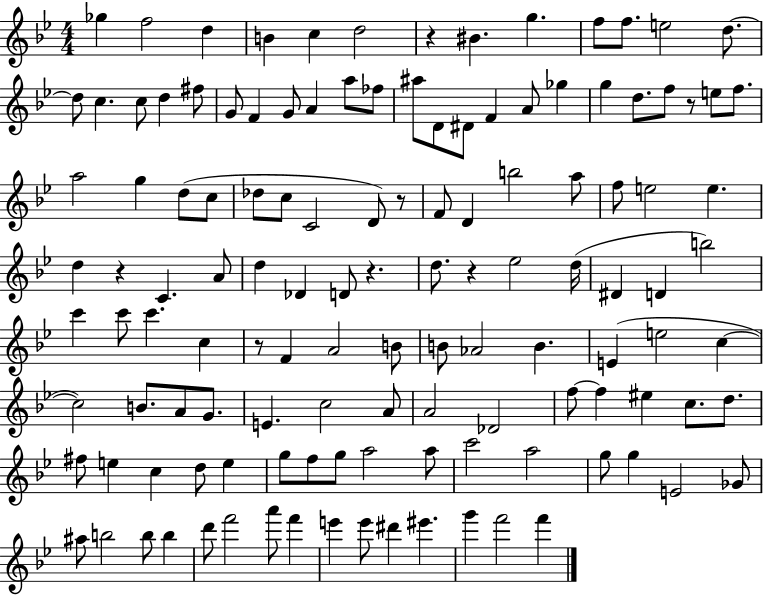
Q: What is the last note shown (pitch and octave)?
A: F6